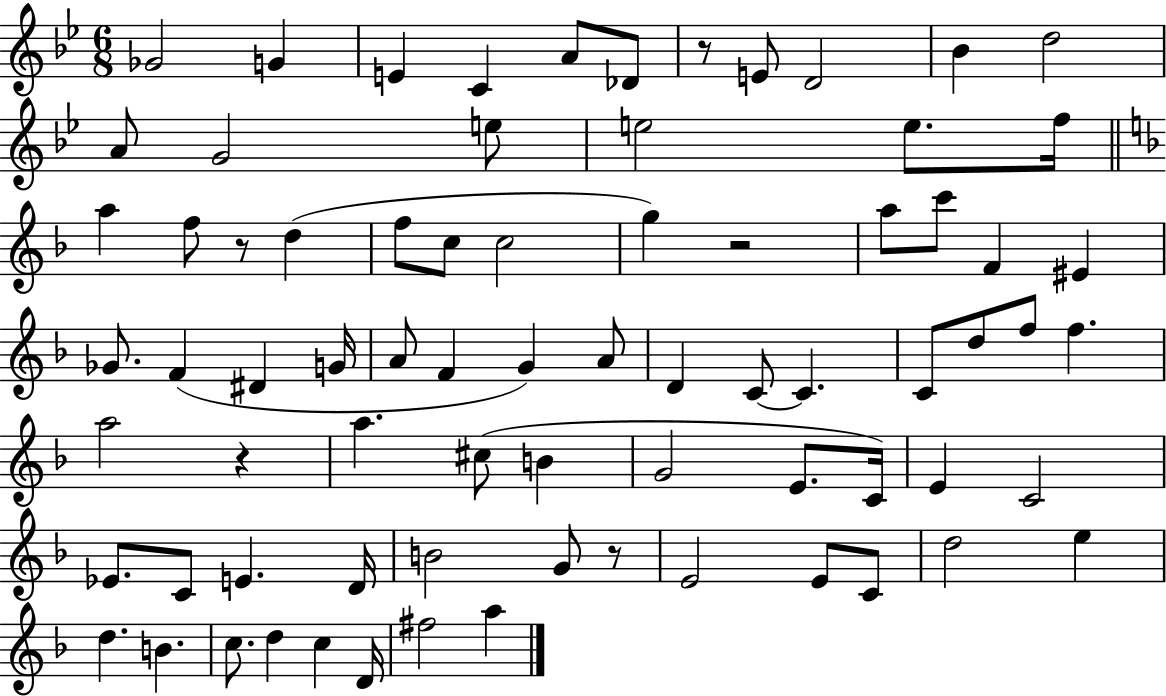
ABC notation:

X:1
T:
M:6/8
L:1/8
K:Bb
_G4 =G2 | =E2 C2 A _D | z =E D4 | B2 d4 |
A G4 =e | =e4 =e3/2 f/2 ||
K:Dm
a2 f z (d2 | f c c4 | g2) z4 | a c' F2 ^E2 |
_G3/2 (F2 ^D2 =G/2 | A F2 G2) A | D2 C- C3 | C d f f3 |
a4 z2 | a3 (^c =B2 | G4 E3/2 C/2) | E2 C4 |
_E3/2 C =E3 D/2 | =B4 G z | E4 E C | d4 e2 |
d3 =B3 | c3/2 d2 c2 D/2 | ^f4 a2 |]